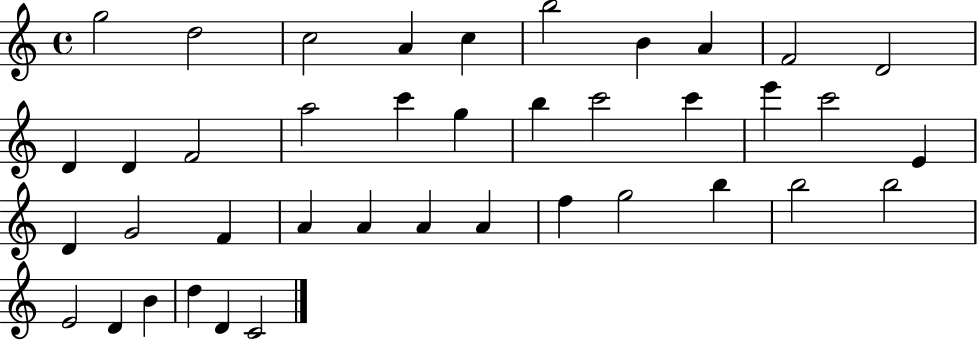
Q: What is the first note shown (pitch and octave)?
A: G5